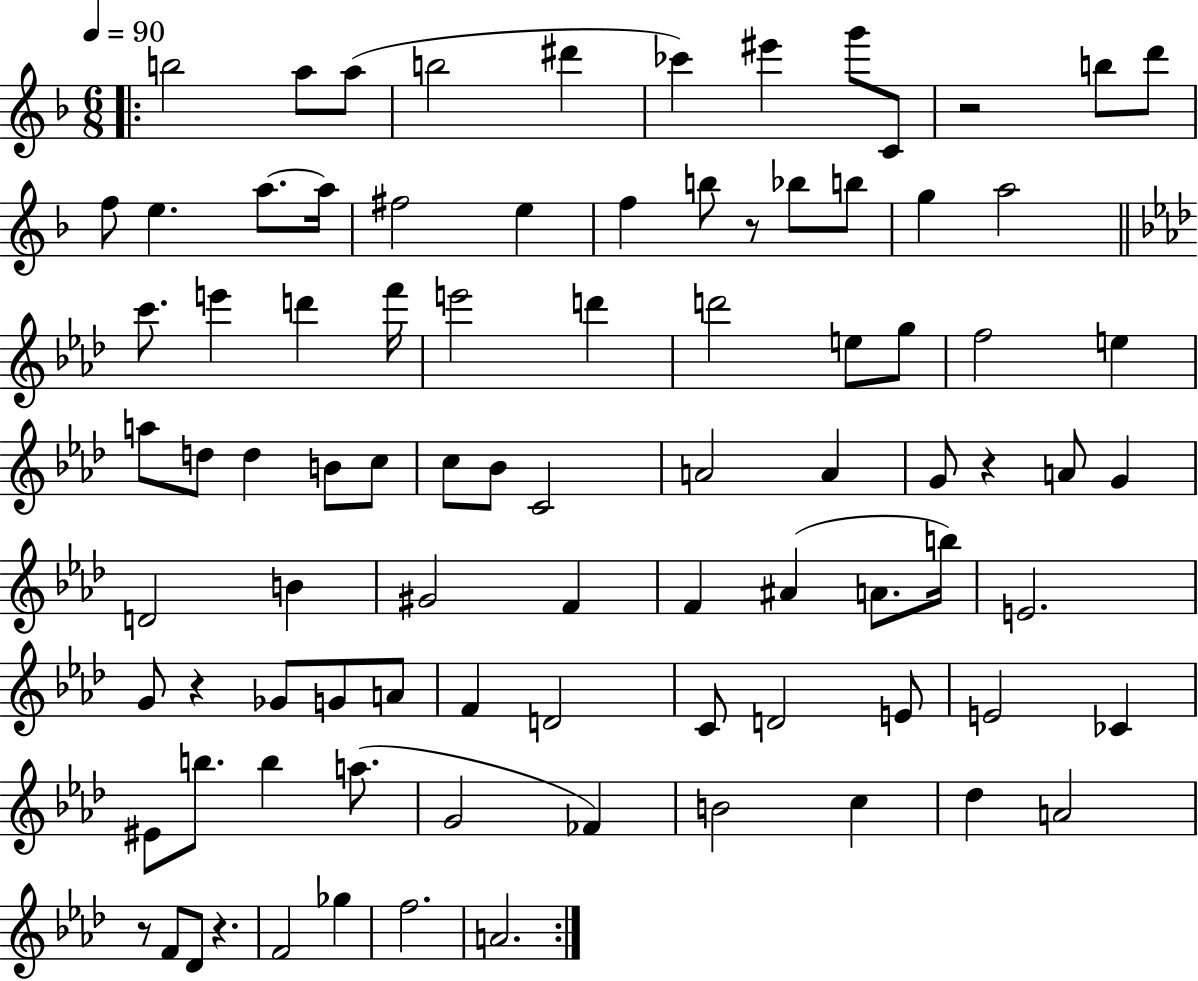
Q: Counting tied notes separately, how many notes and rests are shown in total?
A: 89